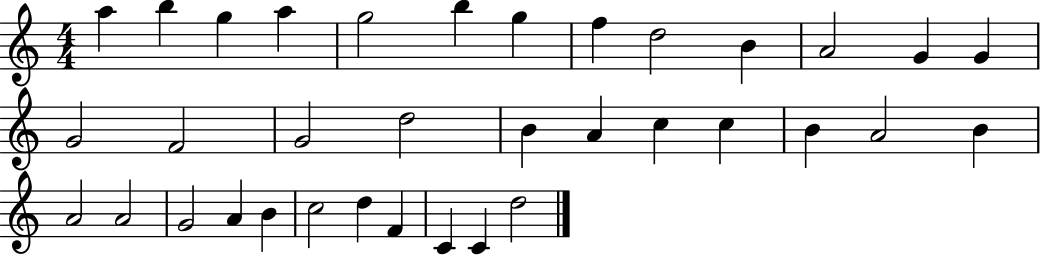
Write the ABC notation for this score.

X:1
T:
M:4/4
L:1/8
K:C
a2 b2 g2 a2 | g4 b2 g2 | f2 d4 B2 | A4 G2 G2 |
G4 F4 | G4 d4 | B2 A2 c2 c2 | B2 A4 B2 |
A4 A4 | G4 A2 B2 | c4 d2 F2 | C2 C2 d4 |]